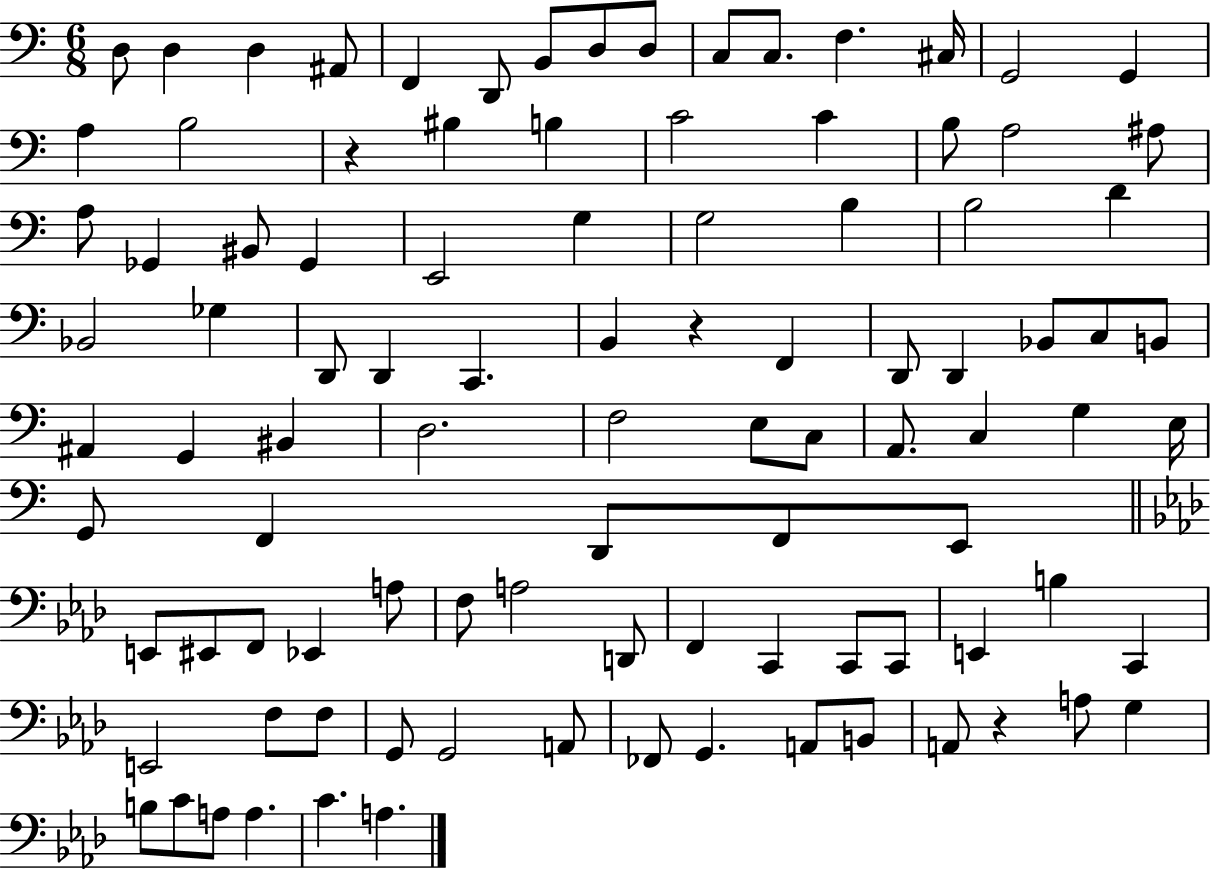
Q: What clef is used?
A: bass